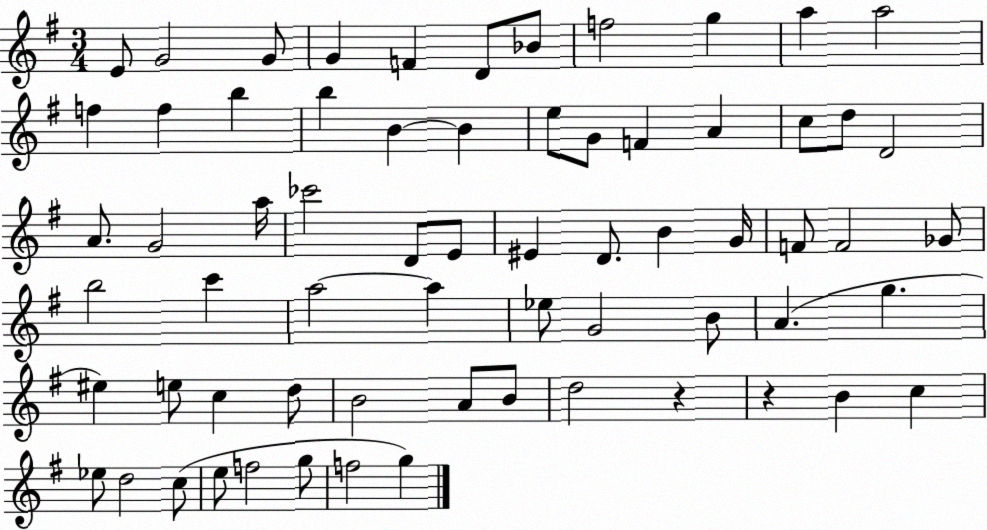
X:1
T:
M:3/4
L:1/8
K:G
E G4 G | G2 =F2 D _B | =f4 g2 | a2 a4 |
=f2 =f2 b2 | b2 B2- B2 | e G =F2 A2 | c d D4 |
A3/2 G4 a/2 | _c'4 D E | ^E2 D3/2 B2 G/2 | =F =F4 _G |
b4 c'2 | a4- a2 | _e G4 B | (A3 g3 |
^e2) =e c2 d | B4 A B | d4 z2 | z2 B2 c2 |
_e d4 (c | e =f4 g | =f4 g2) |]